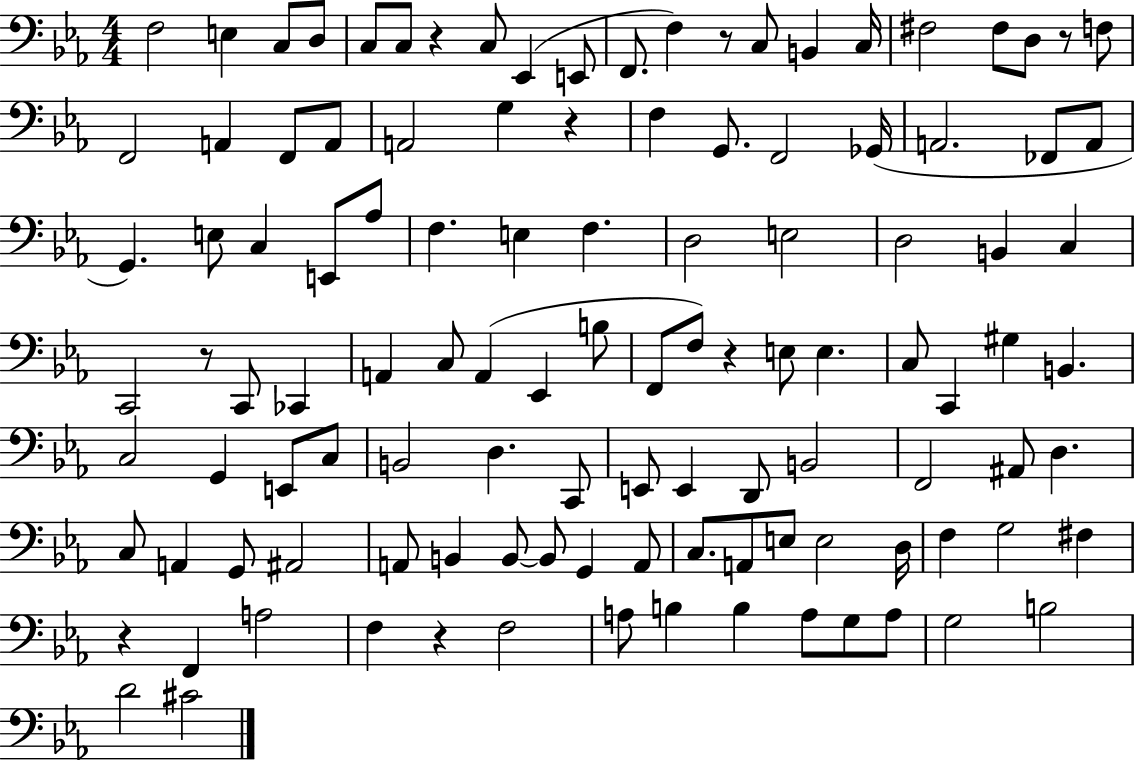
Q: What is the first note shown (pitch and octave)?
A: F3